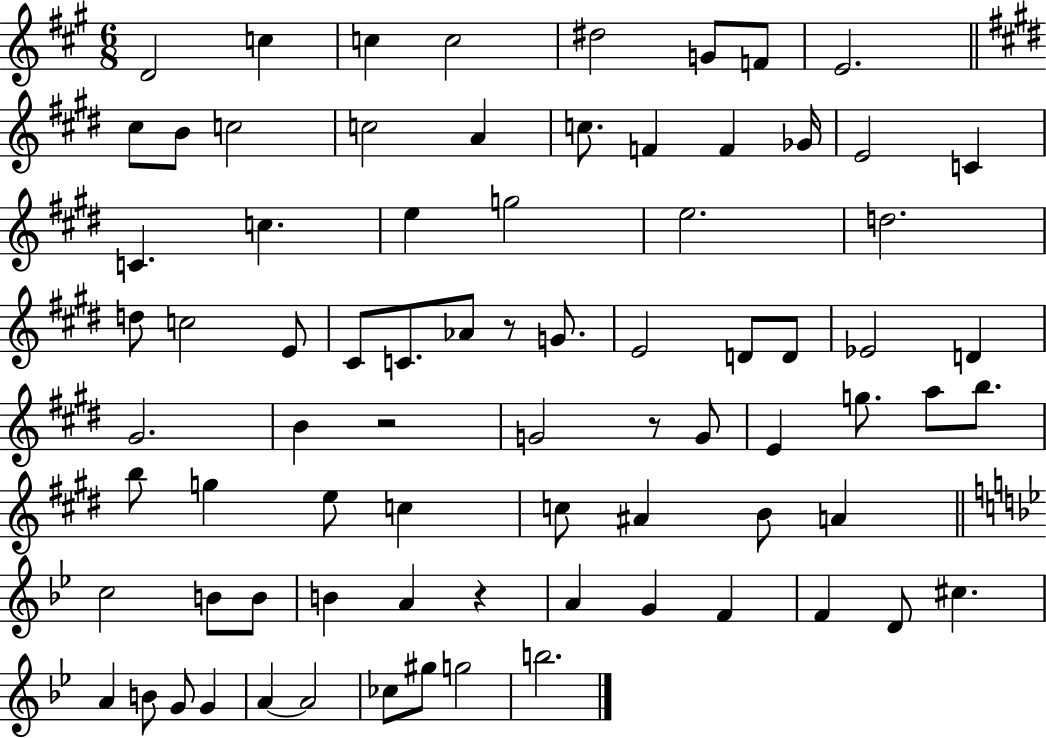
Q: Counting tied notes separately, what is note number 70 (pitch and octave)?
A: A4